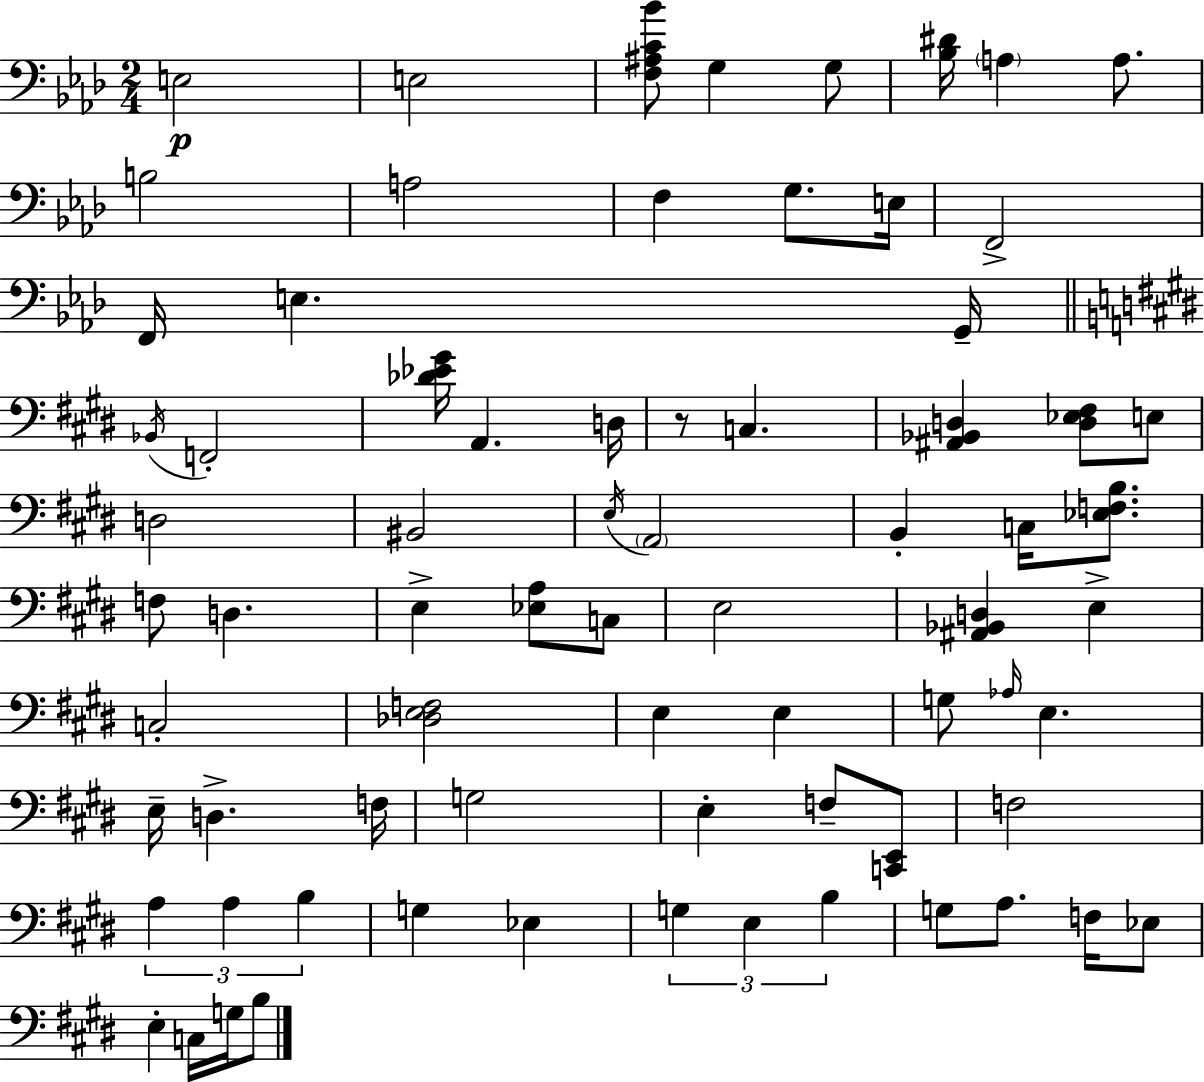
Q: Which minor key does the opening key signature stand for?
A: F minor